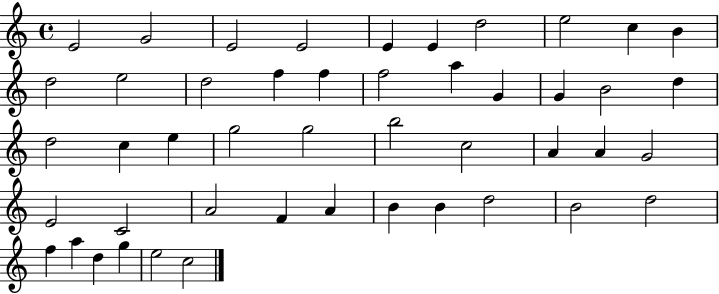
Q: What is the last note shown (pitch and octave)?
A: C5